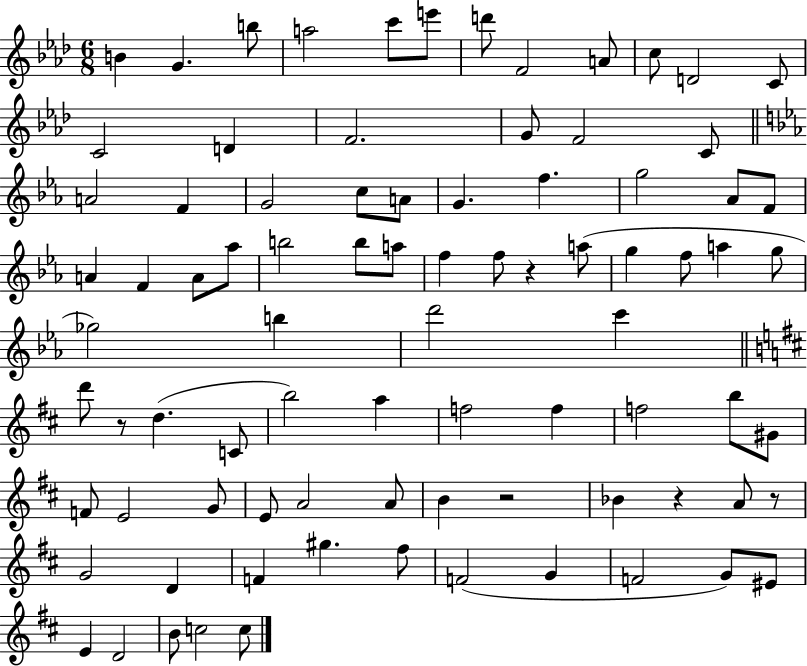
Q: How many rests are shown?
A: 5